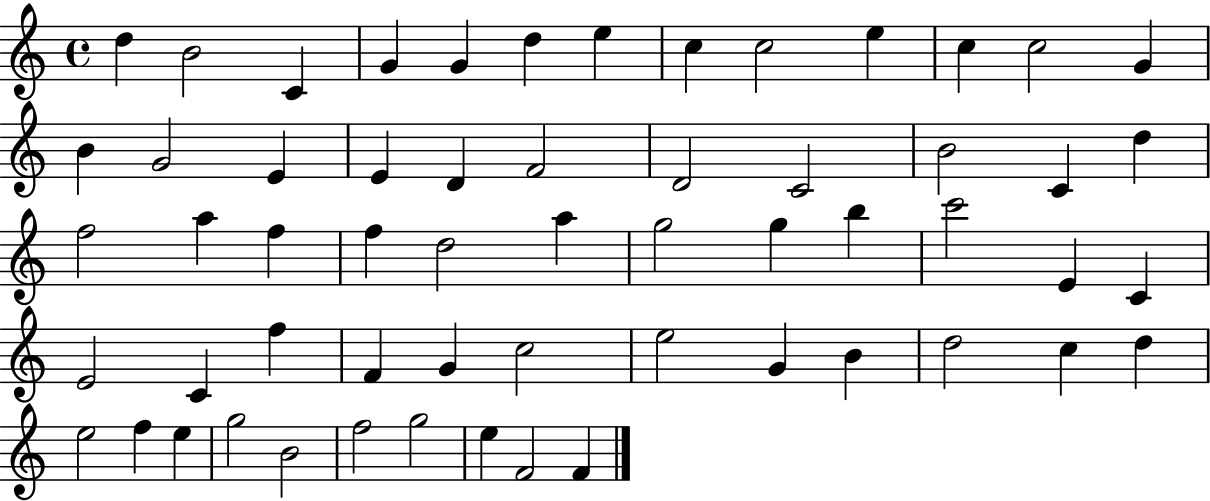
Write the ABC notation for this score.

X:1
T:
M:C
L:1/8
K:C
d2 B4 C2 | G2 G2 d2 e2 | c2 c4 e2 | c2 c4 G2 |
B2 G4 E2 | E2 D2 F4 | D4 C4 | B4 C2 d2 |
f4 a2 f2 | f2 d4 a2 | g4 g2 b2 | c'4 E2 C2 |
E4 C2 f2 | F2 G2 c4 | e4 G2 B2 | d4 c2 d2 |
e4 f2 e2 | g4 B4 | f4 g4 | e2 F4 F2 |]